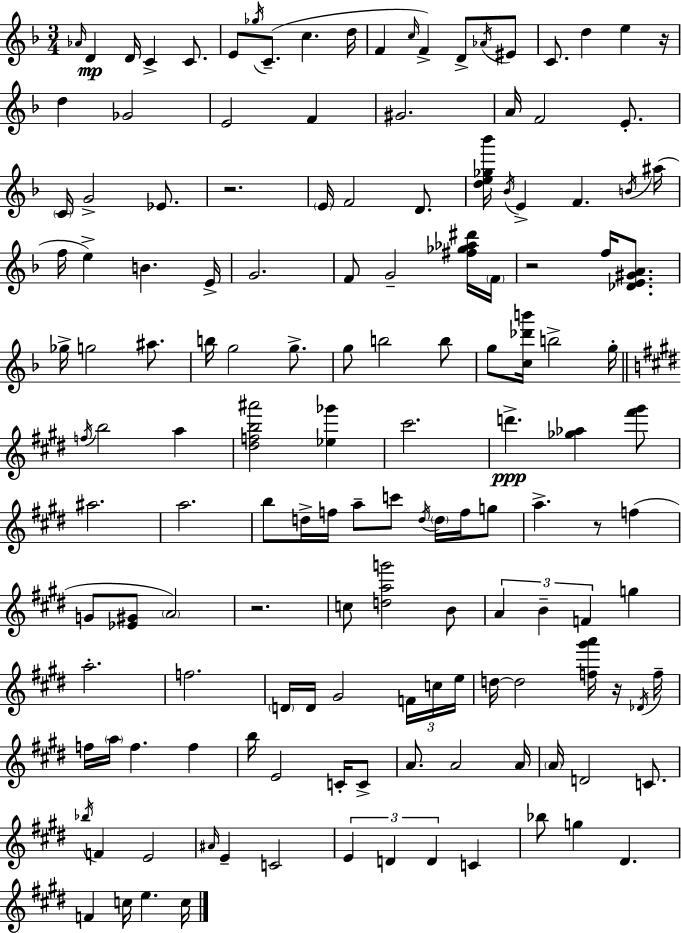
{
  \clef treble
  \numericTimeSignature
  \time 3/4
  \key f \major
  \grace { aes'16 }\mp d'4 d'16 c'4-> c'8. | e'8 \acciaccatura { ges''16 } c'8.--( c''4. d''16 | f'4 \grace { c''16 }) f'4-> d'8-> \acciaccatura { aes'16 } eis'8 | c'8. d''4 e''4 r16 | \break d''4 ges'2 | e'2 f'4 | gis'2. | a'16 f'2 e'8.-. | \break \parenthesize c'16 g'2-> ees'8. | r2. | \parenthesize e'16 f'2 d'8. | <d'' e'' ges'' bes'''>16 \acciaccatura { bes'16 } e'4-> f'4. \acciaccatura { b'16 }( ais''16 | \break f''16 e''4->) b'4. e'16-> | g'2. | f'8 g'2-- <fis'' ges'' aes'' dis'''>16 \parenthesize f'16 | r2 f''16 <des' e' gis' a'>8. | \break ges''16-> g''2 ais''8. | b''16 g''2 g''8.-> | g''8 b''2 b''8 | g''8 <c'' des''' b'''>16 b''2-> g''16-. | \break \bar "||" \break \key e \major \acciaccatura { f''16 } b''2 a''4 | <dis'' f'' b'' ais'''>2 <ees'' ges'''>4 | cis'''2. | d'''4.->\ppp <ges'' aes''>4 <fis''' gis'''>8 | \break ais''2. | a''2. | b''8 d''16-> f''16 a''8-- c'''8 \acciaccatura { d''16 } \parenthesize d''16 f''16 g''8 | a''4.-> r8 f''4( | \break g'8 <ees' gis'>8 \parenthesize a'2) | r2. | c''8 <d'' a'' g'''>2 b'8 | \tuplet 3/2 { a'4 b'4-- f'4 } g''4 | \break a''2.-. | f''2. | \parenthesize d'16 d'16 gis'2 \tuplet 3/2 { f'16 c''16 e''16 } | d''16~ d''2 <f'' gis''' a'''>16 r16 \acciaccatura { des'16 } f''16-- | \break f''16 \parenthesize a''16 f''4. f''4 | b''16 e'2 c'16-. c'8-> | a'8. a'2 a'16 | \parenthesize a'16 d'2 c'8. | \break \acciaccatura { bes''16 } f'4 e'2 | \grace { ais'16 } e'4-- c'2 | \tuplet 3/2 { e'4 d'4 d'4 } c'4 | bes''8 g''4 dis'4. | \break f'4 c''16 e''4. c''16 | \bar "|."
}